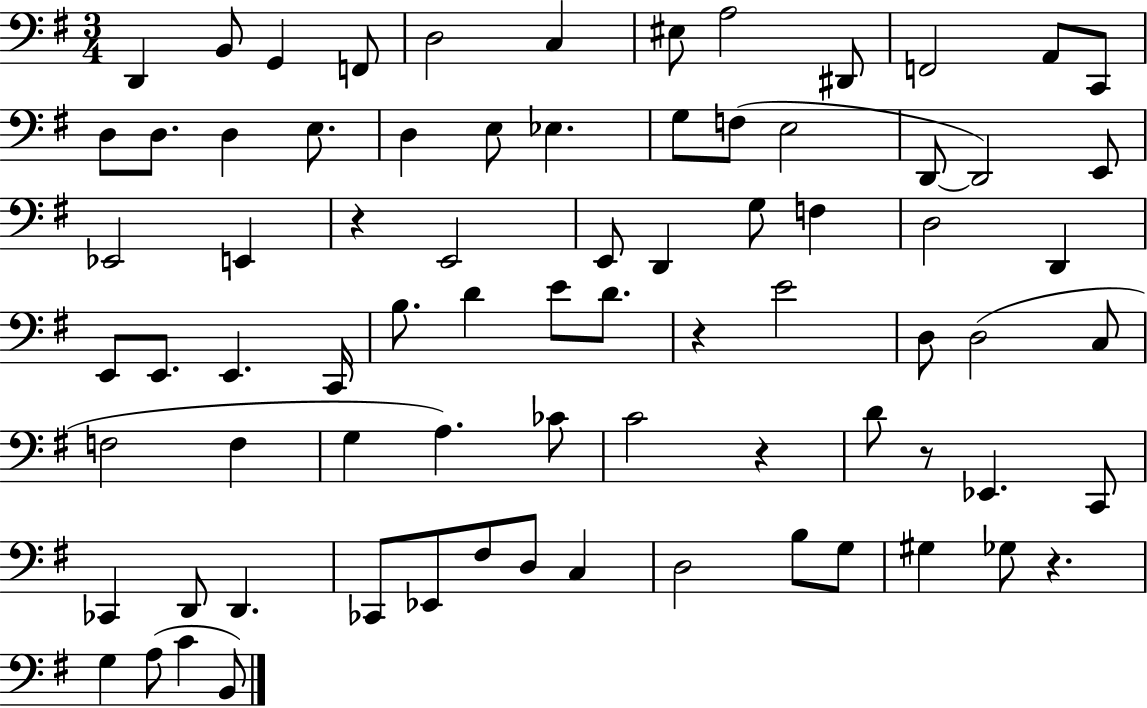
D2/q B2/e G2/q F2/e D3/h C3/q E#3/e A3/h D#2/e F2/h A2/e C2/e D3/e D3/e. D3/q E3/e. D3/q E3/e Eb3/q. G3/e F3/e E3/h D2/e D2/h E2/e Eb2/h E2/q R/q E2/h E2/e D2/q G3/e F3/q D3/h D2/q E2/e E2/e. E2/q. C2/s B3/e. D4/q E4/e D4/e. R/q E4/h D3/e D3/h C3/e F3/h F3/q G3/q A3/q. Cb4/e C4/h R/q D4/e R/e Eb2/q. C2/e Cb2/q D2/e D2/q. Cb2/e Eb2/e F#3/e D3/e C3/q D3/h B3/e G3/e G#3/q Gb3/e R/q. G3/q A3/e C4/q B2/e